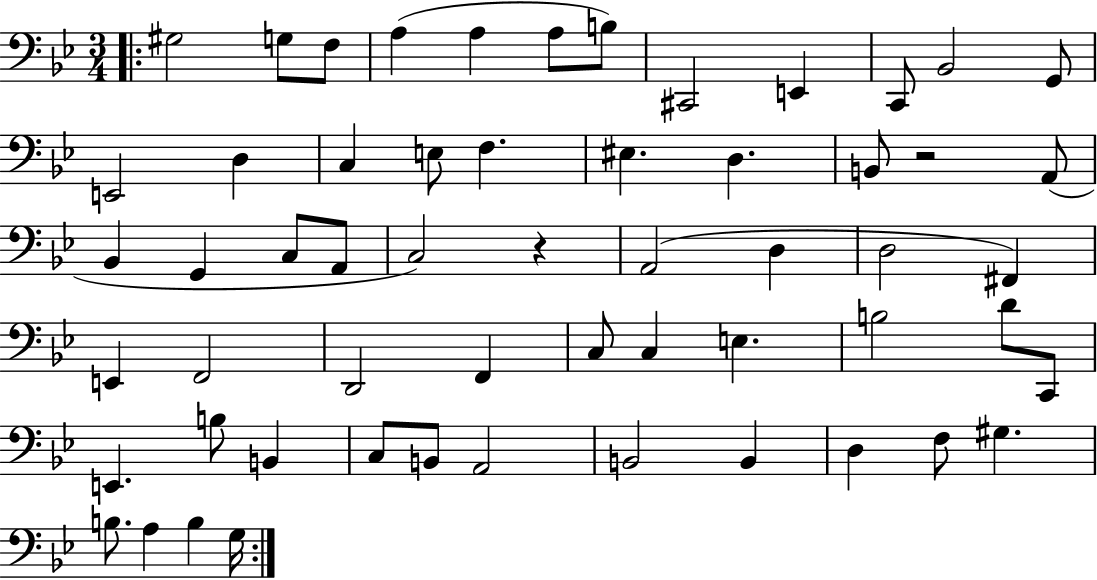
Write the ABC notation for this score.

X:1
T:
M:3/4
L:1/8
K:Bb clef=bass
|: ^G,4 =G, F, | (A,2 A,2 A, =B,) | ^C,,4 =E,,2 | C,, B,,4 G,, |
=E,,4 D,2 | C,2 =E, F,3 | ^E,3 D,3 | =B,, z4 (A,, |
B,,2 G,,2 C, A,, | C,4) z2 | (A,,4 D,2 | D,4 ^F,,2) |
=E,,2 F,,4 | D,,4 F,,2 | C, C,2 =E,3 | =B,4 D C,, |
=E,,3 =B, =B,,2 | C, =B,, A,,4 | =B,,4 =B,,2 | D,2 F, ^G,3 |
=B,3/2 A,2 =B,2 G,/2 :|